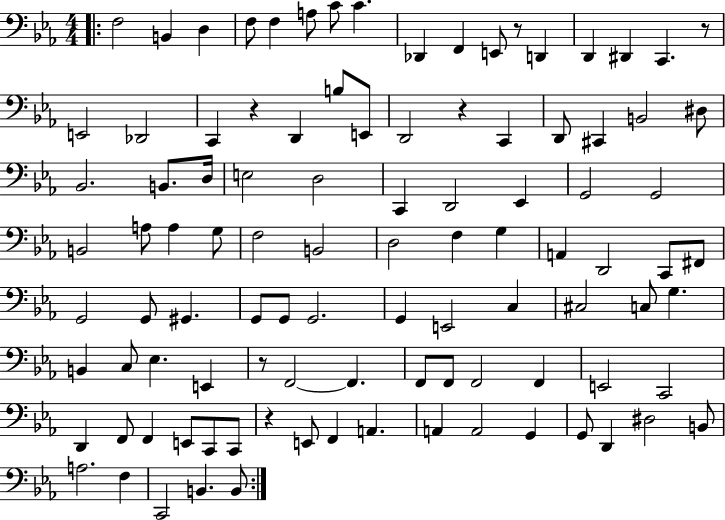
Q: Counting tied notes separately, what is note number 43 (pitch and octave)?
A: B2